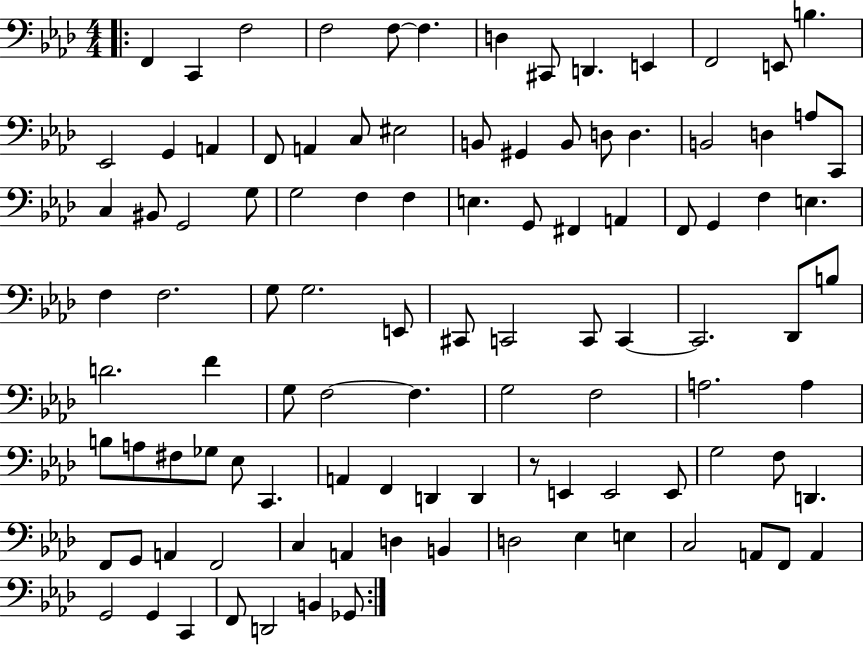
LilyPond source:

{
  \clef bass
  \numericTimeSignature
  \time 4/4
  \key aes \major
  \repeat volta 2 { \bar ".|:" f,4 c,4 f2 | f2 f8~ f4. | d4 cis,8 d,4. e,4 | f,2 e,8 b4. | \break ees,2 g,4 a,4 | f,8 a,4 c8 eis2 | b,8 gis,4 b,8 d8 d4. | b,2 d4 a8 c,8 | \break c4 bis,8 g,2 g8 | g2 f4 f4 | e4. g,8 fis,4 a,4 | f,8 g,4 f4 e4. | \break f4 f2. | g8 g2. e,8 | cis,8 c,2 c,8 c,4~ | c,2. des,8 b8 | \break d'2. f'4 | g8 f2~ f4. | g2 f2 | a2. a4 | \break b8 a8 fis8 ges8 ees8 c,4. | a,4 f,4 d,4 d,4 | r8 e,4 e,2 e,8 | g2 f8 d,4. | \break f,8 g,8 a,4 f,2 | c4 a,4 d4 b,4 | d2 ees4 e4 | c2 a,8 f,8 a,4 | \break g,2 g,4 c,4 | f,8 d,2 b,4 ges,8 | }
}